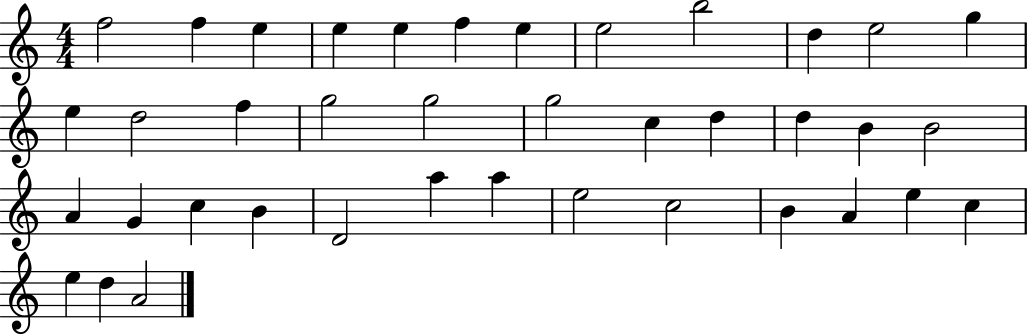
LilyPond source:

{
  \clef treble
  \numericTimeSignature
  \time 4/4
  \key c \major
  f''2 f''4 e''4 | e''4 e''4 f''4 e''4 | e''2 b''2 | d''4 e''2 g''4 | \break e''4 d''2 f''4 | g''2 g''2 | g''2 c''4 d''4 | d''4 b'4 b'2 | \break a'4 g'4 c''4 b'4 | d'2 a''4 a''4 | e''2 c''2 | b'4 a'4 e''4 c''4 | \break e''4 d''4 a'2 | \bar "|."
}